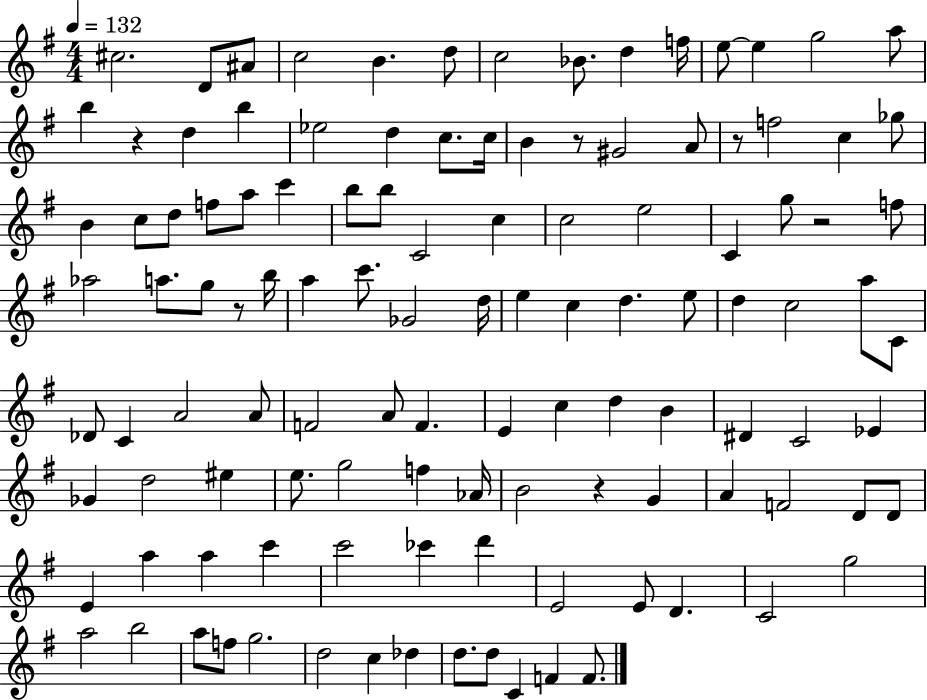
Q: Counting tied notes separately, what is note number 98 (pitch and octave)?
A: A5